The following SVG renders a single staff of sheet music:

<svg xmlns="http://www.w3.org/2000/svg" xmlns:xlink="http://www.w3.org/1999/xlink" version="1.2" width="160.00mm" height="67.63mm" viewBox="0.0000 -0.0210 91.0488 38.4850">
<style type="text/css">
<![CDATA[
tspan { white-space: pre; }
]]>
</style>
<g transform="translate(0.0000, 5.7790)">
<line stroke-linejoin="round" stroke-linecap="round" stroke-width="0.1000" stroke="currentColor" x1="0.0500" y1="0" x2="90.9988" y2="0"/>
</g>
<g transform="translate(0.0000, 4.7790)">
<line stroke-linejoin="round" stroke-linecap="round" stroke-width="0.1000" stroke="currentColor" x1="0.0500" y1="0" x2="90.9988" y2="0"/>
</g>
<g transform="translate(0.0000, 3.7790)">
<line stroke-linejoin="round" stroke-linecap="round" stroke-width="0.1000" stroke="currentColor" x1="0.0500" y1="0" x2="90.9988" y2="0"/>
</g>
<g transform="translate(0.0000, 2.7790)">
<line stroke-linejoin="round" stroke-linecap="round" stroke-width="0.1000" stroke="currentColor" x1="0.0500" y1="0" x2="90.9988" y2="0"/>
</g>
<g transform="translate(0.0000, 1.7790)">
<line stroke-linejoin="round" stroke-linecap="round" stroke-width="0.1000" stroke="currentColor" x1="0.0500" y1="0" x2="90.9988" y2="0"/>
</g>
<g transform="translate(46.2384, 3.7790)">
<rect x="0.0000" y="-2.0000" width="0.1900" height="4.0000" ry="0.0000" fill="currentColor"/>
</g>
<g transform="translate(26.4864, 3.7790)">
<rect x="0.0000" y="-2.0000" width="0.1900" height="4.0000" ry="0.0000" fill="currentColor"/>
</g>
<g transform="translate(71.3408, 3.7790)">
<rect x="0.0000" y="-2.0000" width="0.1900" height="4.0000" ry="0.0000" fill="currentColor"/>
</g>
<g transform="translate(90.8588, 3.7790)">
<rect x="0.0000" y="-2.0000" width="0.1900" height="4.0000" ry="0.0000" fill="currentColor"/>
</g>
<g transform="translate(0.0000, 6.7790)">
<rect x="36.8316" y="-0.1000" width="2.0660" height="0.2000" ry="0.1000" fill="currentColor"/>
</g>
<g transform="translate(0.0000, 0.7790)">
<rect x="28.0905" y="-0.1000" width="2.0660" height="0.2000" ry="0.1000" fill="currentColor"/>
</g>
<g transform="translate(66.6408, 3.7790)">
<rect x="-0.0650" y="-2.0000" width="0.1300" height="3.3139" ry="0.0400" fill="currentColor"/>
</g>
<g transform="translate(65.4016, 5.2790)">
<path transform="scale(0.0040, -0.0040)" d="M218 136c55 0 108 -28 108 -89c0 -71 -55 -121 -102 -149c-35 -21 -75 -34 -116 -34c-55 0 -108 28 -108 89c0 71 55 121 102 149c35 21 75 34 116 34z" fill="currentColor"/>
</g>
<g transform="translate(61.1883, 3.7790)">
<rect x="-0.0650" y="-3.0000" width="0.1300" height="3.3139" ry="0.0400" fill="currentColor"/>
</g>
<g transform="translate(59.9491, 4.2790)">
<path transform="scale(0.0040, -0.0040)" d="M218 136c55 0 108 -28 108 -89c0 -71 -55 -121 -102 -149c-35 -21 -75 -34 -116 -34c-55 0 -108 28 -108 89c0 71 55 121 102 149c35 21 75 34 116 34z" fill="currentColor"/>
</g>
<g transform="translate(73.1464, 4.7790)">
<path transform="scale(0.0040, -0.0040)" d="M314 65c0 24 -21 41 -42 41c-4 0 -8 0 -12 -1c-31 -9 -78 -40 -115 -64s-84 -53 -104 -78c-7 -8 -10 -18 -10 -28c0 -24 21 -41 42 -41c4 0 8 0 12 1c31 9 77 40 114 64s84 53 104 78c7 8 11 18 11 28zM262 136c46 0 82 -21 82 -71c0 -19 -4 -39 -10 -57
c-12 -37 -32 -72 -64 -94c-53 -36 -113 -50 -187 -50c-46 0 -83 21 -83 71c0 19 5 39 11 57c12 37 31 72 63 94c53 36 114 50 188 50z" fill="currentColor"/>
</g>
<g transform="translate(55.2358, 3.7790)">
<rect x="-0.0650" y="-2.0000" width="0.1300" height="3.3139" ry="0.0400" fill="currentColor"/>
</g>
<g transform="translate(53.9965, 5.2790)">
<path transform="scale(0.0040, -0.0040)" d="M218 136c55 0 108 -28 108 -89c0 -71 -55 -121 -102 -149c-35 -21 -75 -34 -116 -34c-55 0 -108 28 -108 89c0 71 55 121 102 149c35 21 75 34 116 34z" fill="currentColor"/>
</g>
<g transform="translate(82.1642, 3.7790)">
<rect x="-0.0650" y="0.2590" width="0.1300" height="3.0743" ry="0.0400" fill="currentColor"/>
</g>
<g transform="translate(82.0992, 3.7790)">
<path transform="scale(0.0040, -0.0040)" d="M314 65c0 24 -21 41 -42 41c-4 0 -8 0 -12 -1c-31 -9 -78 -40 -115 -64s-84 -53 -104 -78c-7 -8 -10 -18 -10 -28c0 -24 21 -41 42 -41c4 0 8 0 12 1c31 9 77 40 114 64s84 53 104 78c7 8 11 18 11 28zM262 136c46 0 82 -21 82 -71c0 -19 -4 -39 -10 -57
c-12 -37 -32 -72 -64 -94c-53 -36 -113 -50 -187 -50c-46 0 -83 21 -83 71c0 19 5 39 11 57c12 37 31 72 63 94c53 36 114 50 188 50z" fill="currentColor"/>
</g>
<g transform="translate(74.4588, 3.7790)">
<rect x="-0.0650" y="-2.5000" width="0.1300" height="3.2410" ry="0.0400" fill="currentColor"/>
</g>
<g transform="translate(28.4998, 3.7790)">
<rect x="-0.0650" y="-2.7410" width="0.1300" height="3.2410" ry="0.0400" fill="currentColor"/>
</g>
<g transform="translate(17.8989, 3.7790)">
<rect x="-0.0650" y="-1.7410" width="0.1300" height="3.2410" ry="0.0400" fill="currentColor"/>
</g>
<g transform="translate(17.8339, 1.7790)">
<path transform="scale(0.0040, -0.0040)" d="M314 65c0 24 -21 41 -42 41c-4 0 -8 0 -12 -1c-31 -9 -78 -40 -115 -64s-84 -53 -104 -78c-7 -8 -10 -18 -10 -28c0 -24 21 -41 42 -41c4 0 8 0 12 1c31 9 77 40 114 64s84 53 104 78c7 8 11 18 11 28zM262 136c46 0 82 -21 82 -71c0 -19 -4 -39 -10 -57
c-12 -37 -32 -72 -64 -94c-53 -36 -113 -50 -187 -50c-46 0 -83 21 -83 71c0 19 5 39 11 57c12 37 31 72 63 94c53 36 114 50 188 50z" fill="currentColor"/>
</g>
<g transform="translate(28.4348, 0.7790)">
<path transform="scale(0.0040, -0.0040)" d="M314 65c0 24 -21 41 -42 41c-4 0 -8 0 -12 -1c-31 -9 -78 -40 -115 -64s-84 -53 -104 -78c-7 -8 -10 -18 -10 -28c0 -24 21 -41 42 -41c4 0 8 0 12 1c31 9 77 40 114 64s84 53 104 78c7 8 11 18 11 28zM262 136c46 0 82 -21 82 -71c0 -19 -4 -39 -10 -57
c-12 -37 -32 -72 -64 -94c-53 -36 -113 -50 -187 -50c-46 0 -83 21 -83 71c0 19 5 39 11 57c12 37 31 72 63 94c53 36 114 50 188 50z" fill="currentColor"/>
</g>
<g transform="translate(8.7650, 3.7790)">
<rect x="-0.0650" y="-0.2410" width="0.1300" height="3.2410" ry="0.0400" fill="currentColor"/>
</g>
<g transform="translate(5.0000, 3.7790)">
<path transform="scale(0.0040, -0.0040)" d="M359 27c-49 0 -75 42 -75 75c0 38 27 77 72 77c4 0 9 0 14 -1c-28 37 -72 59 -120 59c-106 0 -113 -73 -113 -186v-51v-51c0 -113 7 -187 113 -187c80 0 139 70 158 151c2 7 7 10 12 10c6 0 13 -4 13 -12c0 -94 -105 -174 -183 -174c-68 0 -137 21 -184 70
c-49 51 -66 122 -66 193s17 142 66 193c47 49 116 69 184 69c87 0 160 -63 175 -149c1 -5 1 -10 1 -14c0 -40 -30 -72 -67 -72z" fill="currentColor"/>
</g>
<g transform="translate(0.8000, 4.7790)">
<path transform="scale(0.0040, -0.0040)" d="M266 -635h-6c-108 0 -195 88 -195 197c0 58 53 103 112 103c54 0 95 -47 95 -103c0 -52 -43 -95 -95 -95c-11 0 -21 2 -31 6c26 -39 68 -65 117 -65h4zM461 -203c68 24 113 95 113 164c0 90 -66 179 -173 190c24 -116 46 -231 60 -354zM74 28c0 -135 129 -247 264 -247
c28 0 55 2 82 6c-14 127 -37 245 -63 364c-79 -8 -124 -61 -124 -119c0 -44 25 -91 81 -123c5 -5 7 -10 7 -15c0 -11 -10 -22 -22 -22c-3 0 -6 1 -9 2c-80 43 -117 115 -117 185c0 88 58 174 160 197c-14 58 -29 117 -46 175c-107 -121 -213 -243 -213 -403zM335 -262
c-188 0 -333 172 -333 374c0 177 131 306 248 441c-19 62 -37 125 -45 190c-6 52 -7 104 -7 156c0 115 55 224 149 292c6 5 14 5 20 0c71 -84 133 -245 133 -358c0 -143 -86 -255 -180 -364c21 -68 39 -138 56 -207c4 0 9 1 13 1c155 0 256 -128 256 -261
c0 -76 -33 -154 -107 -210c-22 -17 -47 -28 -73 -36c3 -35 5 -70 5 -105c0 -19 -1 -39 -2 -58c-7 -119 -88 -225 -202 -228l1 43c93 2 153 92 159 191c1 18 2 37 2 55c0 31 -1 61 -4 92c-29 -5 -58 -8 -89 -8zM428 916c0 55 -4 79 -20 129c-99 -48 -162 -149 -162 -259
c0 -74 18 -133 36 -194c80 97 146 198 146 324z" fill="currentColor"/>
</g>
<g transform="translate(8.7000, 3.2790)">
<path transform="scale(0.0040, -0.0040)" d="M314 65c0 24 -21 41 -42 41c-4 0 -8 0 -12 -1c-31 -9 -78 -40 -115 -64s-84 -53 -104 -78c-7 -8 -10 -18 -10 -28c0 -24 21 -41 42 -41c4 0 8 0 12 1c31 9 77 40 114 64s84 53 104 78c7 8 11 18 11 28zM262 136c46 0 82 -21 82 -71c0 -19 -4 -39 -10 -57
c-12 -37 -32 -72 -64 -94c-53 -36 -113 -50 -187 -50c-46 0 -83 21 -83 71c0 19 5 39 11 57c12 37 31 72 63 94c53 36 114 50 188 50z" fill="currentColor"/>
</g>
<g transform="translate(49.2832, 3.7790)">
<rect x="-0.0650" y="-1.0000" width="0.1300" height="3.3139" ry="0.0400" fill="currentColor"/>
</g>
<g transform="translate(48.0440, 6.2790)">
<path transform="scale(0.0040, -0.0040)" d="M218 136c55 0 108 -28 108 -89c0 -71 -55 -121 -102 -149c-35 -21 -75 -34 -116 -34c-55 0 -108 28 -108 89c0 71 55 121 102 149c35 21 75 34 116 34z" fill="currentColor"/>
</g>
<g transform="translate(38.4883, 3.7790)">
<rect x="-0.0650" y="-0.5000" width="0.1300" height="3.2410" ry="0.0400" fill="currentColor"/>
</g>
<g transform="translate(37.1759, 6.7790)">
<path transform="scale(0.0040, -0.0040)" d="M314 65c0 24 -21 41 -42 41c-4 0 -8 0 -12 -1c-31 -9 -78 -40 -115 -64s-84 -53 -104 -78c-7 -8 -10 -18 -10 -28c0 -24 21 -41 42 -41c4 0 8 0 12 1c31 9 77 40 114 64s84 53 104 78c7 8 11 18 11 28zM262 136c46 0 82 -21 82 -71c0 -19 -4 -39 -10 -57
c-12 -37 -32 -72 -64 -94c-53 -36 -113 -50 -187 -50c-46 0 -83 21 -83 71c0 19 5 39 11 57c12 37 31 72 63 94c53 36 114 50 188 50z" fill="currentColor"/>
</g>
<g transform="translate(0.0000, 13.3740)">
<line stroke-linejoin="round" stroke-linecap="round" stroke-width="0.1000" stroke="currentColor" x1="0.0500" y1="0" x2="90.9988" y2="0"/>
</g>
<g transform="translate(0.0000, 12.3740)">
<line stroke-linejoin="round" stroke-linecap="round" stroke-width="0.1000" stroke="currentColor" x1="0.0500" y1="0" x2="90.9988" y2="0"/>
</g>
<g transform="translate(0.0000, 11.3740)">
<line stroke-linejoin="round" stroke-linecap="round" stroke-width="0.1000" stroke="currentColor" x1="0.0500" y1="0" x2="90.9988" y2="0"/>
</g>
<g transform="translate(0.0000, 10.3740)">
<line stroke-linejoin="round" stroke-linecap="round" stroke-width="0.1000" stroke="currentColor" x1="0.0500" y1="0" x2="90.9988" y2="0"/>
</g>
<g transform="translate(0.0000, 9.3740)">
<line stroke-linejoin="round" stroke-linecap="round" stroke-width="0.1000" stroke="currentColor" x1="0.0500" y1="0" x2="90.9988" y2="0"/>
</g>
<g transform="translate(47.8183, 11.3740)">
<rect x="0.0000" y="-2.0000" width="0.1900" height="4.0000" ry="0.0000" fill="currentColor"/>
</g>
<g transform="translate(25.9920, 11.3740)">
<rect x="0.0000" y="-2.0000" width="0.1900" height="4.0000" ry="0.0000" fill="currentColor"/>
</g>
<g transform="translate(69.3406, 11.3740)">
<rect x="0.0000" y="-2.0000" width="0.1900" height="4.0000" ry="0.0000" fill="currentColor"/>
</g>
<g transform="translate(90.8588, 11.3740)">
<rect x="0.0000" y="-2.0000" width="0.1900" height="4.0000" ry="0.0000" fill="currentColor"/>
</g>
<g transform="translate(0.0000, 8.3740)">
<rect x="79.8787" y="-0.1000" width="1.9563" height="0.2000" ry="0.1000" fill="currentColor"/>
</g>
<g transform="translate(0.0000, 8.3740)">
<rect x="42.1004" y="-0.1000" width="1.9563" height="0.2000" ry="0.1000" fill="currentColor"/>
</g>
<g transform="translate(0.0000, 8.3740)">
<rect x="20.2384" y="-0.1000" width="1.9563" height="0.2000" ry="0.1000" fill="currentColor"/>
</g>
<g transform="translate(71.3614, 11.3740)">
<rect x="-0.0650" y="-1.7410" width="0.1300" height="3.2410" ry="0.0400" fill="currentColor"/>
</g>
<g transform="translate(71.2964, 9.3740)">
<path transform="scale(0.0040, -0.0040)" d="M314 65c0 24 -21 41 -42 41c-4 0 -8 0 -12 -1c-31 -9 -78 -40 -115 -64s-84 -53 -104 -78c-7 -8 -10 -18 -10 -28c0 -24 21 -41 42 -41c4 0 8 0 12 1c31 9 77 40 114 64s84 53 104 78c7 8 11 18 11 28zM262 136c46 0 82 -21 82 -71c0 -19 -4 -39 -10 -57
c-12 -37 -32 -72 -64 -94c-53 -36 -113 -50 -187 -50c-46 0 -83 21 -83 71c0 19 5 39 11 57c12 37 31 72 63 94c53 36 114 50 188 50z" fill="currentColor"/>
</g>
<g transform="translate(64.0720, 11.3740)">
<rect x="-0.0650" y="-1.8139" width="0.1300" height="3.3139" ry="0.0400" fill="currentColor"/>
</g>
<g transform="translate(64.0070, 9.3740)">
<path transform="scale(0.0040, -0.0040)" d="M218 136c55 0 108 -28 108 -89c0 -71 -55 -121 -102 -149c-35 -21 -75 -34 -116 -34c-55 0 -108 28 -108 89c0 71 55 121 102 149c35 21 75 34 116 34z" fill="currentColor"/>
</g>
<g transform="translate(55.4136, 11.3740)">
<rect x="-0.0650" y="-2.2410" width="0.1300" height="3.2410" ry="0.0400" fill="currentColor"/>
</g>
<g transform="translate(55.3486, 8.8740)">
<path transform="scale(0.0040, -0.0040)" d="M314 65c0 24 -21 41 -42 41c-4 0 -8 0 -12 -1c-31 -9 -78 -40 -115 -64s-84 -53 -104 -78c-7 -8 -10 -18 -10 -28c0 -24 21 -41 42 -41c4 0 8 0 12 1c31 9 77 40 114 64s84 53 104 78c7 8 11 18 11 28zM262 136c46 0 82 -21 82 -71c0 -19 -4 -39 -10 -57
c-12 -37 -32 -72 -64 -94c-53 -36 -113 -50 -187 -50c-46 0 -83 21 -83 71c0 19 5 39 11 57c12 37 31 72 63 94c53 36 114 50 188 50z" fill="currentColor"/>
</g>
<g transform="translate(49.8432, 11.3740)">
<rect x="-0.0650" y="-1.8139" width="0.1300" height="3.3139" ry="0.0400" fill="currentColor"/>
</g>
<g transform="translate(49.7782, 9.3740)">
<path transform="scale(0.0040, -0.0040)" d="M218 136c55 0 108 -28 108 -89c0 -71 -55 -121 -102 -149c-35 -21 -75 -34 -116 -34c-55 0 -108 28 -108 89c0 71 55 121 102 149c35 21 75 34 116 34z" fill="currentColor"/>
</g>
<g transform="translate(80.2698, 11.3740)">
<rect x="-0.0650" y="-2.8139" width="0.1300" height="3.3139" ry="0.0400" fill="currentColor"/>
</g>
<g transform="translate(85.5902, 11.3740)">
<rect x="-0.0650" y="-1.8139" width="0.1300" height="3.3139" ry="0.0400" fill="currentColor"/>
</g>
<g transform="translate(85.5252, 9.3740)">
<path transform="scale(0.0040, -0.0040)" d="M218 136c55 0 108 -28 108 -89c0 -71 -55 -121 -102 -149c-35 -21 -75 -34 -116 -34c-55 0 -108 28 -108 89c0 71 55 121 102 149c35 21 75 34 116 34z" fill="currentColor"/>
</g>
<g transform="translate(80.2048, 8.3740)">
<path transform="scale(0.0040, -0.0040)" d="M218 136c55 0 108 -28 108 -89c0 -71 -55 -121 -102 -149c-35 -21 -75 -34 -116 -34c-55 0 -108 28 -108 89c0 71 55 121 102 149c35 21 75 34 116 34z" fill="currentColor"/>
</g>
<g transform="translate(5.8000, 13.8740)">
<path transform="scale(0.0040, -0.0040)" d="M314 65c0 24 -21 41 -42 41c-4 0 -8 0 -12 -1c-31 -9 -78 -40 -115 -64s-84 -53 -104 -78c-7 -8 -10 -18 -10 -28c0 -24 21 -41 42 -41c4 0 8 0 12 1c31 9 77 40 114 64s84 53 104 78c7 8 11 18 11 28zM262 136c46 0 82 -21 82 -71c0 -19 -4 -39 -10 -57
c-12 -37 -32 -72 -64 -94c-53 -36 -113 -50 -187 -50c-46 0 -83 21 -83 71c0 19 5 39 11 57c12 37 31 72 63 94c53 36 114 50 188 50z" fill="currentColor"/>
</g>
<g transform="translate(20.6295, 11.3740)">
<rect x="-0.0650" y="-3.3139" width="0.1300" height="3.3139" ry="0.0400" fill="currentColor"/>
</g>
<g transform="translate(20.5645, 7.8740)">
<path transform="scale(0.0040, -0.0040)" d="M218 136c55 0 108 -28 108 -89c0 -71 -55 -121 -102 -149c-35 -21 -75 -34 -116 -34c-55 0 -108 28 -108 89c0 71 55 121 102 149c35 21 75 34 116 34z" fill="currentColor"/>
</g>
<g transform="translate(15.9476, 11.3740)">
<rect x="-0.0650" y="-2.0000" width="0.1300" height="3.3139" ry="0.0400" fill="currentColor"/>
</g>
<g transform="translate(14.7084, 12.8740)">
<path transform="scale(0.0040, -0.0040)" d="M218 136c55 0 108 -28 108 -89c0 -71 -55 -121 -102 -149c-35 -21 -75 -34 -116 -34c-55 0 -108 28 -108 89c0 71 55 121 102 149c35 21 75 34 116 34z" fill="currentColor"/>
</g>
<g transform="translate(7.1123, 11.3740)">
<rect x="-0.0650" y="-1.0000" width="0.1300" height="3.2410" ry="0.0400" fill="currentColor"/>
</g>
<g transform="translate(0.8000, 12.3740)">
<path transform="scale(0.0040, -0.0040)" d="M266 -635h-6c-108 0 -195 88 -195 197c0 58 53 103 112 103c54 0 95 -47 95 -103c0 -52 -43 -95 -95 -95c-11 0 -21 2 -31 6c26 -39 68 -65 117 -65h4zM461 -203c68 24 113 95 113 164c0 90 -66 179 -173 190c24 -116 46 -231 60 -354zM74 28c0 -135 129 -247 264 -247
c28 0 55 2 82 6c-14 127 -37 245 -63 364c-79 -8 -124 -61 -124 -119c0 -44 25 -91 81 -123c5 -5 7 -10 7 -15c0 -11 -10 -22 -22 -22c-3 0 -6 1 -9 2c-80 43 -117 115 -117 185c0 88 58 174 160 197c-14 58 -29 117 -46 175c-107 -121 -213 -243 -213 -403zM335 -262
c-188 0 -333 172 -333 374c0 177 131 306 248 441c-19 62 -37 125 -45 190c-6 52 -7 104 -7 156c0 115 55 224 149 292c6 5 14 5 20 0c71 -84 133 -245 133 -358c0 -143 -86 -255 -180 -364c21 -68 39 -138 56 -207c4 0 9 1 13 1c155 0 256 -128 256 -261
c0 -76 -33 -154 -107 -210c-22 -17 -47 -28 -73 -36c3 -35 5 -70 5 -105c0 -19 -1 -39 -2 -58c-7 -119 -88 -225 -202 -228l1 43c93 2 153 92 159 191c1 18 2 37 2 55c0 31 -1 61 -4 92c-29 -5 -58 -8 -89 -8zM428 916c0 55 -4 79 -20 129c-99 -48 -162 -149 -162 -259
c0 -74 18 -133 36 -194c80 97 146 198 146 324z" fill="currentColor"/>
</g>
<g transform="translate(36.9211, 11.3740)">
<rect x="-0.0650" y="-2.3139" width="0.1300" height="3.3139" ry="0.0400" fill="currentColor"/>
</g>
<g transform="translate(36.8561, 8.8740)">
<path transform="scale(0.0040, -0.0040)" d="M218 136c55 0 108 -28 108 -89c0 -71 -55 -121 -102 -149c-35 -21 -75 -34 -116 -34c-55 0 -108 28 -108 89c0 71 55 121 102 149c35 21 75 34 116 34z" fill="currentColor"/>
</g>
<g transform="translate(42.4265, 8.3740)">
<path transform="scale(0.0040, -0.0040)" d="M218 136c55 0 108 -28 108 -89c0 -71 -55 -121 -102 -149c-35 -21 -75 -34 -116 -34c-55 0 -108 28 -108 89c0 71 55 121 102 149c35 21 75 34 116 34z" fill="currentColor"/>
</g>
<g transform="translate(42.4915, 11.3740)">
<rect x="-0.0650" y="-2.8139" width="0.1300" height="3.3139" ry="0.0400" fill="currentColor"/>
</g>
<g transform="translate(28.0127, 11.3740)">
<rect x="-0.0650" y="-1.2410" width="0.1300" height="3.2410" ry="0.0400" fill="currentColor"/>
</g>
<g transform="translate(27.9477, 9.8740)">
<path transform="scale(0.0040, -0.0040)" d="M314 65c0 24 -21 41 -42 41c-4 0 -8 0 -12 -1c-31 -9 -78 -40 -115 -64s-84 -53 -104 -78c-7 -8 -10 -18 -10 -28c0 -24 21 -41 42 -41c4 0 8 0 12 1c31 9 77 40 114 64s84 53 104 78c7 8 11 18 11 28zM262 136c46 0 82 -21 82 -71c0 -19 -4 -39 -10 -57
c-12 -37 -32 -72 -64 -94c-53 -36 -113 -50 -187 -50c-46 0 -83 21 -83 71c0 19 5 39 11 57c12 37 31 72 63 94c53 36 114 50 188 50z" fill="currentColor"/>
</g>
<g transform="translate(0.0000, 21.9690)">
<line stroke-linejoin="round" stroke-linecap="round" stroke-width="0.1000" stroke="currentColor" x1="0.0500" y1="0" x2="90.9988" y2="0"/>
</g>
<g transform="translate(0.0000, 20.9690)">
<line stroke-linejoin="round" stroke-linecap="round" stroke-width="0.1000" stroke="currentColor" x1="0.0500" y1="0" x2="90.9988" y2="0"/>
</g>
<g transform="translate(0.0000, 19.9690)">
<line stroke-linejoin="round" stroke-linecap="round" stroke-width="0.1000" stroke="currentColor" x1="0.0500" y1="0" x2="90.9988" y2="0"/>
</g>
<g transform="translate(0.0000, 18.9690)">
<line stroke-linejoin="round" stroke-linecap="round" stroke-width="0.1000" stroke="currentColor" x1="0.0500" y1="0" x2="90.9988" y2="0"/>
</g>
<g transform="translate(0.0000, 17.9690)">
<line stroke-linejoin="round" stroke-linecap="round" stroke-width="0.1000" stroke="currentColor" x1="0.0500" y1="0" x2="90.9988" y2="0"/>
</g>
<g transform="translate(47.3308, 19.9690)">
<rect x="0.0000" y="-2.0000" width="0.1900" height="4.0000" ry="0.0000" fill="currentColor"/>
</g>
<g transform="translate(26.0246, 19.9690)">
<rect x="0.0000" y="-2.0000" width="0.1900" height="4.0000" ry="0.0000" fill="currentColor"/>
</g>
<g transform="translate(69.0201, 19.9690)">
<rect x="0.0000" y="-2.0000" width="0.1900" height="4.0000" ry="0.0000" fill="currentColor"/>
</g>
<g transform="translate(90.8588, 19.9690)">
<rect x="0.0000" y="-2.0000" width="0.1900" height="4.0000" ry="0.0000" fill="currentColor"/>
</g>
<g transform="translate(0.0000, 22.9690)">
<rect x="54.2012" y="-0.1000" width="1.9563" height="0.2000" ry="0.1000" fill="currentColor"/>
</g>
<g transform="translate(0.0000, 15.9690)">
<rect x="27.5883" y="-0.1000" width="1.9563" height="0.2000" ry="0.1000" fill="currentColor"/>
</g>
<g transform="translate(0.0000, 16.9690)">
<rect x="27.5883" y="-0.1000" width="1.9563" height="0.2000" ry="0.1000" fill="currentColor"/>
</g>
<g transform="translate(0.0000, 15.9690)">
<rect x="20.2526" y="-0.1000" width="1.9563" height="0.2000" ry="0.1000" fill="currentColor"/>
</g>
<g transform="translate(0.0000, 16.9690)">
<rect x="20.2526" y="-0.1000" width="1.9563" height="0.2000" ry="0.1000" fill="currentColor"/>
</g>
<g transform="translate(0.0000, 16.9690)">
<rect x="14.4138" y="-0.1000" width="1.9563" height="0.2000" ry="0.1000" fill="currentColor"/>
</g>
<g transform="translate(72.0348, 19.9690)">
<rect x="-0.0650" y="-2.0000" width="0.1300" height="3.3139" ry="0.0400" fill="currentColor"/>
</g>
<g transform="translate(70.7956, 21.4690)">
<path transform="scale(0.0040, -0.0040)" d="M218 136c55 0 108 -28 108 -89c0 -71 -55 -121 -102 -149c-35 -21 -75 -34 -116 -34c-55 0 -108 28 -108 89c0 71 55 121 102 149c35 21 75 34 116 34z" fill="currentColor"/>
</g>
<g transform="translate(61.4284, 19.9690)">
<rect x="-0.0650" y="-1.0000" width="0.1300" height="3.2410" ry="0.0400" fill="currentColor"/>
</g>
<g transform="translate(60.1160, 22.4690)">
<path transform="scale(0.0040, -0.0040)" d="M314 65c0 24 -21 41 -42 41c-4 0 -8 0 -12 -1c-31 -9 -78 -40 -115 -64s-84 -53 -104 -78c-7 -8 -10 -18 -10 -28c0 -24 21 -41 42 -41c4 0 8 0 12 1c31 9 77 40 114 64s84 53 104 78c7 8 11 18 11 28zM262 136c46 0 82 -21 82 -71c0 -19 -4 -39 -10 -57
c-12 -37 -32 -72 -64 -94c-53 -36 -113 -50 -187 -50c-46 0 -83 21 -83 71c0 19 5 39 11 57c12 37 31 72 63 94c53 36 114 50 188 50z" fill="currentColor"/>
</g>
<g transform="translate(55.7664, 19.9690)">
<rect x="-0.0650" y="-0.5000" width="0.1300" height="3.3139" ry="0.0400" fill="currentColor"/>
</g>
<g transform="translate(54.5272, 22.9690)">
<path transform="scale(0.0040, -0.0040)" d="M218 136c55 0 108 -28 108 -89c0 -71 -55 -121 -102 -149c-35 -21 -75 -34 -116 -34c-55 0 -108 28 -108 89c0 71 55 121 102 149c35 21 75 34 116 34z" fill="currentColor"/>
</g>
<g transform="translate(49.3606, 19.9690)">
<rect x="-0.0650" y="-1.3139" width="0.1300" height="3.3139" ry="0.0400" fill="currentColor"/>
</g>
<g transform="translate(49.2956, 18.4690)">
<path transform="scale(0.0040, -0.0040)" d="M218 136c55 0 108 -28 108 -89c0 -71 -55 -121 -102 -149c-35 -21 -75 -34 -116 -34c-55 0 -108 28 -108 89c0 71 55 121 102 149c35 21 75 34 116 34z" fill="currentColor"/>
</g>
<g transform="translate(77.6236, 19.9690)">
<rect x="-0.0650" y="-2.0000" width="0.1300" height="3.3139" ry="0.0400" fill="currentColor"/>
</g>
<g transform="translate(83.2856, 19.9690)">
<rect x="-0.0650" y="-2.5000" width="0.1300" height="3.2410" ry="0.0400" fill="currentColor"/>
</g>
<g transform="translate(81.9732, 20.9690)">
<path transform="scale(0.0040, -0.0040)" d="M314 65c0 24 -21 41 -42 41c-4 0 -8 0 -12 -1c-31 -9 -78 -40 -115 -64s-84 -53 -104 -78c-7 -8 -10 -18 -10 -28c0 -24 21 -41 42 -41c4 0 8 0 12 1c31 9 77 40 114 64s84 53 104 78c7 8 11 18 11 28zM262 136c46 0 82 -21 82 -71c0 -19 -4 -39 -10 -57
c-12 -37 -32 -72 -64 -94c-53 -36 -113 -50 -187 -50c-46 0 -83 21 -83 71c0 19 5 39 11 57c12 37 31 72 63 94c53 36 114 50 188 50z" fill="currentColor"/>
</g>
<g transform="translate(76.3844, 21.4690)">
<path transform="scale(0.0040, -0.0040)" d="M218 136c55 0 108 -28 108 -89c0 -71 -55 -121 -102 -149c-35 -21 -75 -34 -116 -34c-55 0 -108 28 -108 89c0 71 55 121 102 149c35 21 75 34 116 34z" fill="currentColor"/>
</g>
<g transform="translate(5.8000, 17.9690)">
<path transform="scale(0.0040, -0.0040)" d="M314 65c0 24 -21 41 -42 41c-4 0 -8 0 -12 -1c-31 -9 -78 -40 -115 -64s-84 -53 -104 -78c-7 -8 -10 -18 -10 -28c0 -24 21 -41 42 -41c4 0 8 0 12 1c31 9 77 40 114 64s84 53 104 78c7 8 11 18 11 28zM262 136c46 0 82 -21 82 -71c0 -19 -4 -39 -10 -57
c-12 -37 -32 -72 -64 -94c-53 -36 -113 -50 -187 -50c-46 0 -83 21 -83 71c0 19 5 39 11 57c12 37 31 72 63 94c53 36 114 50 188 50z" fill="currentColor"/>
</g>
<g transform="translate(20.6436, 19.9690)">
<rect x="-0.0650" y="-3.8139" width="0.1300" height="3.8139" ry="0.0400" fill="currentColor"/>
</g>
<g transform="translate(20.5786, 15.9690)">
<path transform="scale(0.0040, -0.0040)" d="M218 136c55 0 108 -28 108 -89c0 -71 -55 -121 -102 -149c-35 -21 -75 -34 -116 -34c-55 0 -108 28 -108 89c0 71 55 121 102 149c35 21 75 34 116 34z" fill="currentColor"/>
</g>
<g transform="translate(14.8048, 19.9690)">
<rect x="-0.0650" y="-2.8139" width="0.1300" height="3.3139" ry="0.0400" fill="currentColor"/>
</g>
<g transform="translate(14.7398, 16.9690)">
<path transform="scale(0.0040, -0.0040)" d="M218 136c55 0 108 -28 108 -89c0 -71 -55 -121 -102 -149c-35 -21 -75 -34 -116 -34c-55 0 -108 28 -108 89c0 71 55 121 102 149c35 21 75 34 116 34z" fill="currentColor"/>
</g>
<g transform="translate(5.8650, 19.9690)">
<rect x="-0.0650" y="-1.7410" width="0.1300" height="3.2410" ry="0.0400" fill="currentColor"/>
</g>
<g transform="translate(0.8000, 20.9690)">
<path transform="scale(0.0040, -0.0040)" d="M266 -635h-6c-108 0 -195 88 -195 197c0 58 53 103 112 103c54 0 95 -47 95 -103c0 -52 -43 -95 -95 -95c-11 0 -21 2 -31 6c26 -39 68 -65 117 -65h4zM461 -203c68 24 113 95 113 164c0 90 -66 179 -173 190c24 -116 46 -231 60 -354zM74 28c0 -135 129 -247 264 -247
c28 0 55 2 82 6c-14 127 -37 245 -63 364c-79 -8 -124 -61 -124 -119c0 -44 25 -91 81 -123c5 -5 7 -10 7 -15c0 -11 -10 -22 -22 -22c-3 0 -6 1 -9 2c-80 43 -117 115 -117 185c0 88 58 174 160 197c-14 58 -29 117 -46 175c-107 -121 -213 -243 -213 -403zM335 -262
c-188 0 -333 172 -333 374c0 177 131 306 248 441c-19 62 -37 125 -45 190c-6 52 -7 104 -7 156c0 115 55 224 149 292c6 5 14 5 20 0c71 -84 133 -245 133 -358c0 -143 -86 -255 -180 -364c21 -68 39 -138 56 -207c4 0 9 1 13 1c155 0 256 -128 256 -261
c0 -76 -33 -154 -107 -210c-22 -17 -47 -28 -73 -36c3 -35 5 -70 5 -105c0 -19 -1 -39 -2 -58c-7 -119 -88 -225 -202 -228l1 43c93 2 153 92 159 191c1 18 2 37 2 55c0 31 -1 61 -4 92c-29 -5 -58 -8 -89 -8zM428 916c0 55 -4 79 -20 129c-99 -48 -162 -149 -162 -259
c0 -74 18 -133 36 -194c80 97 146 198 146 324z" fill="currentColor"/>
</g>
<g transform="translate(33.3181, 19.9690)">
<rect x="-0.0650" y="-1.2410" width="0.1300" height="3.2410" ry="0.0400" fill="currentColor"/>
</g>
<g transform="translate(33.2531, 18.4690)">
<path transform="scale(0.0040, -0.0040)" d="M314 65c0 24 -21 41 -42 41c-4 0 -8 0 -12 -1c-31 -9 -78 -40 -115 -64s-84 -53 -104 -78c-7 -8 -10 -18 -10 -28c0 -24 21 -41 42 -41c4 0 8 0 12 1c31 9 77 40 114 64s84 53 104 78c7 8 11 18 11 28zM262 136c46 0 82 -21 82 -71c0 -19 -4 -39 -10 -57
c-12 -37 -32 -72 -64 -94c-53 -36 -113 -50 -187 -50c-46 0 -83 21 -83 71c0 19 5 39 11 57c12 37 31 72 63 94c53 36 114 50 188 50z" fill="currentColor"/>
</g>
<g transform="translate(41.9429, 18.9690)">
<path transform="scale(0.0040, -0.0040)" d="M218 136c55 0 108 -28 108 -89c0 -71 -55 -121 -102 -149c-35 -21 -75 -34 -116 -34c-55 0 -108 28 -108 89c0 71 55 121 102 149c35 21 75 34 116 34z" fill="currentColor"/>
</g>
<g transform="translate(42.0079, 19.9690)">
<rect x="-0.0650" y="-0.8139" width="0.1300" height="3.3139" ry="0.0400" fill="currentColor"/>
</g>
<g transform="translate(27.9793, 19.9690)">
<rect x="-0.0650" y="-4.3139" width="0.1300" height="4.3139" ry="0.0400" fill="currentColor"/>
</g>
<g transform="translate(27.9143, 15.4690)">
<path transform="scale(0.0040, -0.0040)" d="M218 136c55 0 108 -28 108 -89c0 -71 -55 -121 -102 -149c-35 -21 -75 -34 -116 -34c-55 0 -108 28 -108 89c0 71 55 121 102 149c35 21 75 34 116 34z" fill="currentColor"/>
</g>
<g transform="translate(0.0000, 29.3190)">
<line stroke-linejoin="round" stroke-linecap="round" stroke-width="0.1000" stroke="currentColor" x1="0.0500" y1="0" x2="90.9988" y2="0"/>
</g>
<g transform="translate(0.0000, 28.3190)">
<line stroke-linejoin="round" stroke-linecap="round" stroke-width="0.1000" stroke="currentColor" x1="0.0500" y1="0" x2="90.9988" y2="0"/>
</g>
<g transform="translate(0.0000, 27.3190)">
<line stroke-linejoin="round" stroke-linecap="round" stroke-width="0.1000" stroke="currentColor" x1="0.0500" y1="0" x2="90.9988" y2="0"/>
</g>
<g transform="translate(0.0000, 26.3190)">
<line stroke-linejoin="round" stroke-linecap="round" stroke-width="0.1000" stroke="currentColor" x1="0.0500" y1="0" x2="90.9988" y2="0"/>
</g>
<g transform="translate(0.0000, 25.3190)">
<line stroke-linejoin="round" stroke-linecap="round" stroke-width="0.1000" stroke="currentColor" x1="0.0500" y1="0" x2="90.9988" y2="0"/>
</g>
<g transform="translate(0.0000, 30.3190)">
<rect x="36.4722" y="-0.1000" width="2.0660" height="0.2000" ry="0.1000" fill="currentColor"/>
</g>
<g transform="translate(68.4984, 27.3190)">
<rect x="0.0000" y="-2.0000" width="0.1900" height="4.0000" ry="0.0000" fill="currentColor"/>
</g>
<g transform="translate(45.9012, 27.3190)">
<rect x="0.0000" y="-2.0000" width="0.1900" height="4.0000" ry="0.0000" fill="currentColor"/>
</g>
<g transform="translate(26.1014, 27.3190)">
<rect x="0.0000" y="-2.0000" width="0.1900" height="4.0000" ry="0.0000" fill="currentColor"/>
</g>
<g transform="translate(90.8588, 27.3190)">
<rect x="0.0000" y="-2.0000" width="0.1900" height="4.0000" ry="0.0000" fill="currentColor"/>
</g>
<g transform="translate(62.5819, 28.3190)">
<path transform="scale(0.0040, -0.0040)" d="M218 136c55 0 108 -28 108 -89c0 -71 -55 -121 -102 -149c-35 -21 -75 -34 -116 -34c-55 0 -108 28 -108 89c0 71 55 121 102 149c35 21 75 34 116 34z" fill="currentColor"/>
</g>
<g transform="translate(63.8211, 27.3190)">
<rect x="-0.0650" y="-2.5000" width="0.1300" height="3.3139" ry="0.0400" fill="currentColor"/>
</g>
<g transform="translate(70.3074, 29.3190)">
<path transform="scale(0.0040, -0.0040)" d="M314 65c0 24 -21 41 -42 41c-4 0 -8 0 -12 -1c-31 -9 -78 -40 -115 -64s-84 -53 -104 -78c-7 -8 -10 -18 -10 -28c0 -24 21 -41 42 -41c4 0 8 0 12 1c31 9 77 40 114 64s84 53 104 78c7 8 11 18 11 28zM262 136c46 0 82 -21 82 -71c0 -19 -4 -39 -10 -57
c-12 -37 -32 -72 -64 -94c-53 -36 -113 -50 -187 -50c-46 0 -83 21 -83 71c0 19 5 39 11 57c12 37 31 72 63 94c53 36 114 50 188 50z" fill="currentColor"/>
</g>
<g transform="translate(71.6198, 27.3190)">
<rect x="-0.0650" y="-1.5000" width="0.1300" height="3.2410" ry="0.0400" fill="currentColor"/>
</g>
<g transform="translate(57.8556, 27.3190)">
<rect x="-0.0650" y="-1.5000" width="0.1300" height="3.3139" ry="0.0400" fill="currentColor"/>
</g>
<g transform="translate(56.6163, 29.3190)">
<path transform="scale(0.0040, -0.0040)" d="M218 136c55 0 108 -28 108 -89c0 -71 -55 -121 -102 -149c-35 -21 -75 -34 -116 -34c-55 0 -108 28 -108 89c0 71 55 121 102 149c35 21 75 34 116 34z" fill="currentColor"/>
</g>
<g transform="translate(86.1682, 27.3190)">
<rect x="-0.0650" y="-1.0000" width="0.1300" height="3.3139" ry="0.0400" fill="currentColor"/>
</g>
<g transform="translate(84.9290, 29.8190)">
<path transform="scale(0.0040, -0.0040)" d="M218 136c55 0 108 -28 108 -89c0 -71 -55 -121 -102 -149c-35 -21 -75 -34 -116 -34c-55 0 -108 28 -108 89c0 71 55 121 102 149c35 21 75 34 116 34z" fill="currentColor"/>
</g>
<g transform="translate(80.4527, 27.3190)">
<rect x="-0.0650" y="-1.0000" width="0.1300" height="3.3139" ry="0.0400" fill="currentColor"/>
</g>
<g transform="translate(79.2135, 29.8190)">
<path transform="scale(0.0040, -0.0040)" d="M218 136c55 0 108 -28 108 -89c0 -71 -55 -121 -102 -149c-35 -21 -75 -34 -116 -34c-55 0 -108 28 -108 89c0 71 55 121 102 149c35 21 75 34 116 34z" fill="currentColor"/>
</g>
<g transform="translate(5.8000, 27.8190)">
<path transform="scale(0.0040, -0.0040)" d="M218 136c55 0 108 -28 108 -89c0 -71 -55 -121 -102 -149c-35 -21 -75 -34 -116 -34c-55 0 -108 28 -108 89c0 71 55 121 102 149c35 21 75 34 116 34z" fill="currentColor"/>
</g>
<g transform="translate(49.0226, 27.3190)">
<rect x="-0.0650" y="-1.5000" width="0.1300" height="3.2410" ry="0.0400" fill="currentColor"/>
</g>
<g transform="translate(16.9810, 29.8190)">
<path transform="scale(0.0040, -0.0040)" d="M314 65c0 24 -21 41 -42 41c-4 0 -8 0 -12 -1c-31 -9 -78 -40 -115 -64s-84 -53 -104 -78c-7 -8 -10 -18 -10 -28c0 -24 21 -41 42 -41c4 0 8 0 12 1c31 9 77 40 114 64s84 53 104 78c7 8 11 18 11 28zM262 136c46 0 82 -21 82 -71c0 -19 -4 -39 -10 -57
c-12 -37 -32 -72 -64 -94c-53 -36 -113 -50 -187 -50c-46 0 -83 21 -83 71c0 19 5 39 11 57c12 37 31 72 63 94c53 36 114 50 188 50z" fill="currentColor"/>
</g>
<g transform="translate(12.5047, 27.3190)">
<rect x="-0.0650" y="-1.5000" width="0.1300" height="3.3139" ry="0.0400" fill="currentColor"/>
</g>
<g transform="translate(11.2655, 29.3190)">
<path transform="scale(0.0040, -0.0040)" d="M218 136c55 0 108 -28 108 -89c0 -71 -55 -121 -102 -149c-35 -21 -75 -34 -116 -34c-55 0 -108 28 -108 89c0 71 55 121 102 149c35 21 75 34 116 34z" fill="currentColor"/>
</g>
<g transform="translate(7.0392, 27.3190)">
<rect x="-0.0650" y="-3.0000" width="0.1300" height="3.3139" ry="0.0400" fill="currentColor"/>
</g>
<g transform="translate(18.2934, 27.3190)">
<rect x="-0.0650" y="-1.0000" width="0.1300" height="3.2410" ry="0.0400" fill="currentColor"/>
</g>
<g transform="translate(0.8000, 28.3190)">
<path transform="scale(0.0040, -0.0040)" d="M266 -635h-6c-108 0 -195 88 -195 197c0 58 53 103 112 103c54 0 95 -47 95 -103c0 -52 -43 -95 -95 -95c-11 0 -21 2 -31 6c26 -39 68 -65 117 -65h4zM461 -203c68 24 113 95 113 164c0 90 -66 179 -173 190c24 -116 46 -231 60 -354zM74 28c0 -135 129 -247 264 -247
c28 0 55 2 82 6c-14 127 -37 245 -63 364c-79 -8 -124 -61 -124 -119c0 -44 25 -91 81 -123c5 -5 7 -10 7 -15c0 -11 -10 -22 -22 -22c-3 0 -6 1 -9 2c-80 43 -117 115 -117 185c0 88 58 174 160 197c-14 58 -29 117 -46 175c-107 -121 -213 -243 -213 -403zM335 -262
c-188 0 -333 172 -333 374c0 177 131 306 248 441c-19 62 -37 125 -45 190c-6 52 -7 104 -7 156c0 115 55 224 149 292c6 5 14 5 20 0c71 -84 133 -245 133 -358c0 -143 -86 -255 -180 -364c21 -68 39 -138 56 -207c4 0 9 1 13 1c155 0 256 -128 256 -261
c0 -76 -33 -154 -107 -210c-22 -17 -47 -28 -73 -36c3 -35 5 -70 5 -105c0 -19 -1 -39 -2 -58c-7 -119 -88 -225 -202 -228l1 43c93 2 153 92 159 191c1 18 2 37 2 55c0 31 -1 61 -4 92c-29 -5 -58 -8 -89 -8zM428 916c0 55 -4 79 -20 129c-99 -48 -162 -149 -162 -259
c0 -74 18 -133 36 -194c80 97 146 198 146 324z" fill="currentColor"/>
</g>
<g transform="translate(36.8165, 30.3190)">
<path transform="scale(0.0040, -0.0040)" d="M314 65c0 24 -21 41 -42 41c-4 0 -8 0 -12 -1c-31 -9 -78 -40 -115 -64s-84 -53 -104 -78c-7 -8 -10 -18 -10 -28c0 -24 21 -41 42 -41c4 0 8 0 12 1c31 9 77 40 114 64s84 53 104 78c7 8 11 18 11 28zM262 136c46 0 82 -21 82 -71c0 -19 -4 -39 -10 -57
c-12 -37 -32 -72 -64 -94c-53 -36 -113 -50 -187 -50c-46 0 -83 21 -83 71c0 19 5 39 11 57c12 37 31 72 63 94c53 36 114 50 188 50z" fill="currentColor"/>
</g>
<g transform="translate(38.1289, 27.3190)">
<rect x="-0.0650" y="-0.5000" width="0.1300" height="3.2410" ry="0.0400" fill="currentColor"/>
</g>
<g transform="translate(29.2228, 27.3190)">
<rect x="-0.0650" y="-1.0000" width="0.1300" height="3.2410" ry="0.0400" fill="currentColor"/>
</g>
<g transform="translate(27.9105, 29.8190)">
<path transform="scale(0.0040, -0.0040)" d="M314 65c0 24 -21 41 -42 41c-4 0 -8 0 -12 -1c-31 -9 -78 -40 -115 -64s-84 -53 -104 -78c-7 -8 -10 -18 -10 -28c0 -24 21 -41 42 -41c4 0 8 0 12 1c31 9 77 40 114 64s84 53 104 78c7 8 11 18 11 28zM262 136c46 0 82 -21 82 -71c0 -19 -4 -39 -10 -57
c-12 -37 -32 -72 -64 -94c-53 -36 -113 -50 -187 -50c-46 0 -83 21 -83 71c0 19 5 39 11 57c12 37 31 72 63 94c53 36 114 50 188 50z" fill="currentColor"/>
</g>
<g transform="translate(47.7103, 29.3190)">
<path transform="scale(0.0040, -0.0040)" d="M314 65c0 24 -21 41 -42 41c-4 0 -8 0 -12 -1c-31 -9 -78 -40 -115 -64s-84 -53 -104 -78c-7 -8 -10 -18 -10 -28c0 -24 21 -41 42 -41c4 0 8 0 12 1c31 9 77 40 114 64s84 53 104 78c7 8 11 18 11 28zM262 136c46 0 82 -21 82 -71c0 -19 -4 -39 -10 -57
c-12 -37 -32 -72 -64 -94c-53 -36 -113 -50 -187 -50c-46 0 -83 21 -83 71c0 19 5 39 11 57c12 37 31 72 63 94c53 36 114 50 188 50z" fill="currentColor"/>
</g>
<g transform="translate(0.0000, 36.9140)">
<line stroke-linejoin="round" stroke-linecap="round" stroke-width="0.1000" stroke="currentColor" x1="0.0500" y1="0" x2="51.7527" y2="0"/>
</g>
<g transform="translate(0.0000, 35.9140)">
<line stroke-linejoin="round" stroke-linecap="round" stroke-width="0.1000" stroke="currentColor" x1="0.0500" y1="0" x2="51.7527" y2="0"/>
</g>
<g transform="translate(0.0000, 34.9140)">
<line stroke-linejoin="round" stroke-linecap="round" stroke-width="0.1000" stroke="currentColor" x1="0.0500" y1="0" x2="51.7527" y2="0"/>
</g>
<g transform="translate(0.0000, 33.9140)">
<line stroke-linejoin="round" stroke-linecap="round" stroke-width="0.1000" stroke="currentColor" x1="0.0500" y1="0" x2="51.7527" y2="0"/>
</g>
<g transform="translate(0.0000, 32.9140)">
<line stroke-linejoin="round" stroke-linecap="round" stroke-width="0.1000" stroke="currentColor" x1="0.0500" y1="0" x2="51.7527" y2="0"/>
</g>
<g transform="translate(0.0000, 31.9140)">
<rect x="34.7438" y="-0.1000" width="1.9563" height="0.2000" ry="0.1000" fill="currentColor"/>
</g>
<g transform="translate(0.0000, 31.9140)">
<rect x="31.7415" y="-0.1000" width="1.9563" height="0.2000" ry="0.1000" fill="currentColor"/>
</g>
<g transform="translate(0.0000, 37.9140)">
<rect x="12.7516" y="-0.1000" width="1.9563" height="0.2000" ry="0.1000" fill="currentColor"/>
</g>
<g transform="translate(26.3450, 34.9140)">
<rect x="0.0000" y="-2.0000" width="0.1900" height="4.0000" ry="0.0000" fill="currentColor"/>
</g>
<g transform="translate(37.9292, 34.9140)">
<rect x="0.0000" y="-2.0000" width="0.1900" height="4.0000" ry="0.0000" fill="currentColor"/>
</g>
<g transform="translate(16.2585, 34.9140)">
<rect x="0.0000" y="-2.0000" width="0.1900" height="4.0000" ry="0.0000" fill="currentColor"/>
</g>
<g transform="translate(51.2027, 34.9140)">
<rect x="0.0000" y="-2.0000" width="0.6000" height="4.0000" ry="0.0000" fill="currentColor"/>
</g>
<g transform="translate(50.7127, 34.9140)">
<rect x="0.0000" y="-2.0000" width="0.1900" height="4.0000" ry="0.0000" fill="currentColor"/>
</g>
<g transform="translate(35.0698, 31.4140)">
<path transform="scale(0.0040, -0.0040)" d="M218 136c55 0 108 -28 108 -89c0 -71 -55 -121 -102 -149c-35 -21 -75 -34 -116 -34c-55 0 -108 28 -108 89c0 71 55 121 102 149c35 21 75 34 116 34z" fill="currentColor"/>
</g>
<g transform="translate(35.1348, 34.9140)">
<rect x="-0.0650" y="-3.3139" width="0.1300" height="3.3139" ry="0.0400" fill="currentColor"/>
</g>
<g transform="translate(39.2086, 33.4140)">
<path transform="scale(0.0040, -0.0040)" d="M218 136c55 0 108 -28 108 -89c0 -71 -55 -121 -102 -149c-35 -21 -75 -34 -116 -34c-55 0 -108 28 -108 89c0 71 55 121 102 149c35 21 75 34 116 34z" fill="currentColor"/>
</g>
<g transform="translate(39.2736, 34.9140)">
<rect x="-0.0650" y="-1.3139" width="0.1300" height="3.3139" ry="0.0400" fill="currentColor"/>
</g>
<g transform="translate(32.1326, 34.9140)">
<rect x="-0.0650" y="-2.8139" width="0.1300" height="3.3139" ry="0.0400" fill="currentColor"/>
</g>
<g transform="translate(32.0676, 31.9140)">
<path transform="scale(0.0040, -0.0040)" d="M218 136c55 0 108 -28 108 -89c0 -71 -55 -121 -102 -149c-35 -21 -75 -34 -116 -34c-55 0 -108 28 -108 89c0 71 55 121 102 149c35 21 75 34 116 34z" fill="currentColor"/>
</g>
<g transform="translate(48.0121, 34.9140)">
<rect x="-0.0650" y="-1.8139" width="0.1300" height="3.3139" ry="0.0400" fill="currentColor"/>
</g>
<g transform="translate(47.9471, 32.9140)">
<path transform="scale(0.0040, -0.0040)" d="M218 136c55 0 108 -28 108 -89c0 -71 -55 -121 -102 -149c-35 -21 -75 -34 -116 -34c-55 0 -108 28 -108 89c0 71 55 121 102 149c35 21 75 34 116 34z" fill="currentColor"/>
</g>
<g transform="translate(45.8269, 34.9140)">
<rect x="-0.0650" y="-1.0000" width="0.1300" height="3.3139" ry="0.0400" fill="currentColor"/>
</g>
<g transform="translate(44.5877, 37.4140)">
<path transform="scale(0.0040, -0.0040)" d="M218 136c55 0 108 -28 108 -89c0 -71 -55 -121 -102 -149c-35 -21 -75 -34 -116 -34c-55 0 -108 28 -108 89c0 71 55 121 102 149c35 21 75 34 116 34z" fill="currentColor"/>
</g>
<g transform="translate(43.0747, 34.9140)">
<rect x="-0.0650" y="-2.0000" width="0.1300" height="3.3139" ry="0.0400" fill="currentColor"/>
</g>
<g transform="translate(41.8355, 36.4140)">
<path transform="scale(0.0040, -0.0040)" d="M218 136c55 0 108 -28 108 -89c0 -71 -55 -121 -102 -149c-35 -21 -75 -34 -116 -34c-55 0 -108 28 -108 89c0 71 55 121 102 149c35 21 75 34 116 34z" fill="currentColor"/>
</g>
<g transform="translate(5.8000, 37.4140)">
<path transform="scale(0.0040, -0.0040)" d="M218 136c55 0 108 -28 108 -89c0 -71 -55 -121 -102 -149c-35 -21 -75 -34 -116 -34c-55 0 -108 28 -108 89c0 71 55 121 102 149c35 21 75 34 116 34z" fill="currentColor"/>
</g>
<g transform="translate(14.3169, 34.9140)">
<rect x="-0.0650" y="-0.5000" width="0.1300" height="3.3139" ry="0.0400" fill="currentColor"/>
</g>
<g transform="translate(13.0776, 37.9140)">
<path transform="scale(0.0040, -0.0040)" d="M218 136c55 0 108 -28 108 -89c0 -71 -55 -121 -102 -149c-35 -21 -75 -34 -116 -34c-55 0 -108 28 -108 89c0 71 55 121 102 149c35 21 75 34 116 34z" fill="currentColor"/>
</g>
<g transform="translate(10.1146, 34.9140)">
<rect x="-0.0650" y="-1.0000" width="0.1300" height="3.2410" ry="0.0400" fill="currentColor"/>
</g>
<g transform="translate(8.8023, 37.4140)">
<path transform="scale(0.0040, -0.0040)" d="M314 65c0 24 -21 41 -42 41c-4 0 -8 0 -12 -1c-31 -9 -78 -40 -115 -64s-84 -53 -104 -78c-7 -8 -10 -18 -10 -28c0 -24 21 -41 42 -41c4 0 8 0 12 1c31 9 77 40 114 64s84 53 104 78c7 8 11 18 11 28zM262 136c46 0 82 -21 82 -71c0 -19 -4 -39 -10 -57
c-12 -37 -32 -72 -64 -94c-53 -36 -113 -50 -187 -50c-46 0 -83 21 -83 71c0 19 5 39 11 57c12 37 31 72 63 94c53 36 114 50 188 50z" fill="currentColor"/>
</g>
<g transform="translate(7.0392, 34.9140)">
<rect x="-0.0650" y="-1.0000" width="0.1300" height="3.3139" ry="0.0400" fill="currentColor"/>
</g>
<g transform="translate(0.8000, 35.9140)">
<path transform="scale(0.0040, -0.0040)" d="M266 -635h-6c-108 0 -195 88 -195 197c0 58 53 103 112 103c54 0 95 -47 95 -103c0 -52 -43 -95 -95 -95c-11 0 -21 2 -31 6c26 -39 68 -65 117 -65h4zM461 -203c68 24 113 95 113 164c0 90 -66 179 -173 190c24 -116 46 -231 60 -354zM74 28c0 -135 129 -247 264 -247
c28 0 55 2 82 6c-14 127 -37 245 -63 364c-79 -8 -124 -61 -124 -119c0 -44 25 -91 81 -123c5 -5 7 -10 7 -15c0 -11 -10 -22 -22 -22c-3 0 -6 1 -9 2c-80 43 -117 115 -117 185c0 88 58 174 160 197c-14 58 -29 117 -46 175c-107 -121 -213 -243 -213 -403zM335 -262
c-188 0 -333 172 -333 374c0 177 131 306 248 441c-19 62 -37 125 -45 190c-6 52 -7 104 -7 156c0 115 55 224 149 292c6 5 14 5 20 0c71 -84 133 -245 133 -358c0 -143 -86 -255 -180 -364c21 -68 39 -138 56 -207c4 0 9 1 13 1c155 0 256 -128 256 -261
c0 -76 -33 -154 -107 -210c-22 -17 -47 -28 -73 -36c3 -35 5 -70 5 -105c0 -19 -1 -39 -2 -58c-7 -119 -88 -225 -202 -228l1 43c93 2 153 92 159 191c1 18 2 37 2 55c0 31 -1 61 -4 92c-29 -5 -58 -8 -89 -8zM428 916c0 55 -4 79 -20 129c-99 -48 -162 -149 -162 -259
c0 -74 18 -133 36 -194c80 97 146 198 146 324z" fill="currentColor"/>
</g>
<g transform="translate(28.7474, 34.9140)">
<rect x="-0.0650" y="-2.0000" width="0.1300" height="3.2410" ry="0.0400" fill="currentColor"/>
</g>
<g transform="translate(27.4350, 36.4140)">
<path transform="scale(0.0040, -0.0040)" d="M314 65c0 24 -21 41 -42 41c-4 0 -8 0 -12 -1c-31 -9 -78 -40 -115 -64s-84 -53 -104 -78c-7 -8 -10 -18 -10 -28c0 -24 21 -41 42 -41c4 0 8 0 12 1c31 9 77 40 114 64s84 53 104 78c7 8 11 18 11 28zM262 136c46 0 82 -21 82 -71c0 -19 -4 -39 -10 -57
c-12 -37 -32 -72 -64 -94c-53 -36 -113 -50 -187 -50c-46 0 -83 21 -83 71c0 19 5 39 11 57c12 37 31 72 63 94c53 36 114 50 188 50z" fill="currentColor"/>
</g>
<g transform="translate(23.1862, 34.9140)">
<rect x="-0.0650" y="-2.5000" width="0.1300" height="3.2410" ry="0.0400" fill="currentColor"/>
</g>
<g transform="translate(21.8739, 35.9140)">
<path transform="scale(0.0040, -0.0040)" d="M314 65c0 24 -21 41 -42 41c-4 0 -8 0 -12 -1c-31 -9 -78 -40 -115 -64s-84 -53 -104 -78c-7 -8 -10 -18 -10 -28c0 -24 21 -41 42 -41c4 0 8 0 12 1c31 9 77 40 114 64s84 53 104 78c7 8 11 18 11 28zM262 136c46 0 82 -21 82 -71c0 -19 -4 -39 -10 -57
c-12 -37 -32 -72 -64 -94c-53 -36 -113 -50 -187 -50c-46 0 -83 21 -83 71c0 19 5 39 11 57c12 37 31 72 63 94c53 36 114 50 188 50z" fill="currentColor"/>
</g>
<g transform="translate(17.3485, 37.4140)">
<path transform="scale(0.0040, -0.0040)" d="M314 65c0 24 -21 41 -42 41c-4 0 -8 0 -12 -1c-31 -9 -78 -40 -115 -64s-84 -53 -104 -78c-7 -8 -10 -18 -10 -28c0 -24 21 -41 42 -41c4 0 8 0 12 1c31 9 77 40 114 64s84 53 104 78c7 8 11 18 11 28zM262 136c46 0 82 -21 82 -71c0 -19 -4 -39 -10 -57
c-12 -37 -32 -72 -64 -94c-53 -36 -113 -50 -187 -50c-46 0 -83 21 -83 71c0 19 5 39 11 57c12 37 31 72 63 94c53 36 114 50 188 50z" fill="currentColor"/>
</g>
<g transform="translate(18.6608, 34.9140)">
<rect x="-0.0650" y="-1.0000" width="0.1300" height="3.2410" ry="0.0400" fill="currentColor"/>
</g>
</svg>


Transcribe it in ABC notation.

X:1
T:
M:C
L:1/8
K:C
c4 f4 | a4 C4 | D2 F2 A2 F2 | G4 B4 |
D4 F2 b2 | e4 g2 a2 | f2 g4 f2 | f4 a2 f2 |
f4 a2 c'2 | d'2 e4 d2 | e2 C2 D4 | F2 F2 G4 |
A2 E2 D4 | D4 C4 | E4 E2 G2 | E4 D2 D2 |
D2 D4 C2 | D4 G4 | F4 a2 b2 | e2 F2 D2 f2 |]